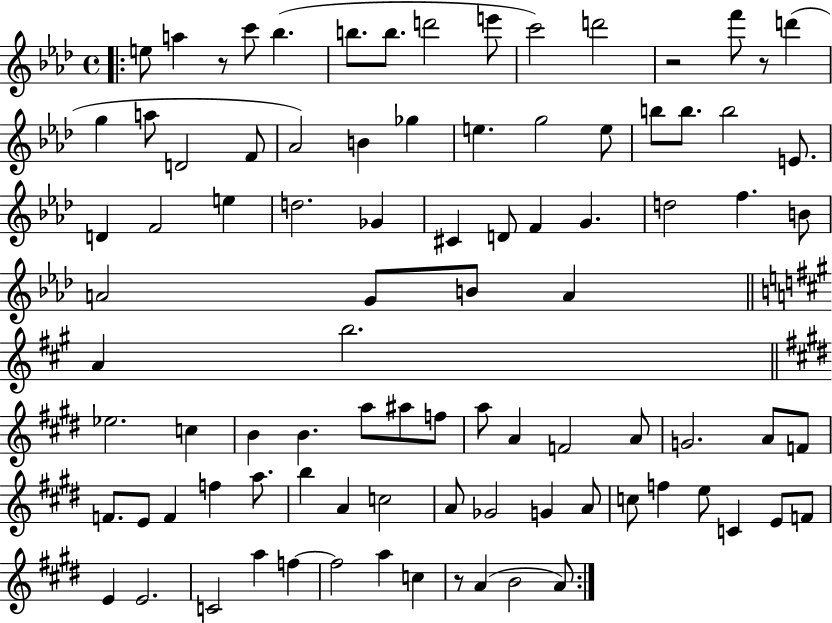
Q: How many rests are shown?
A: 4